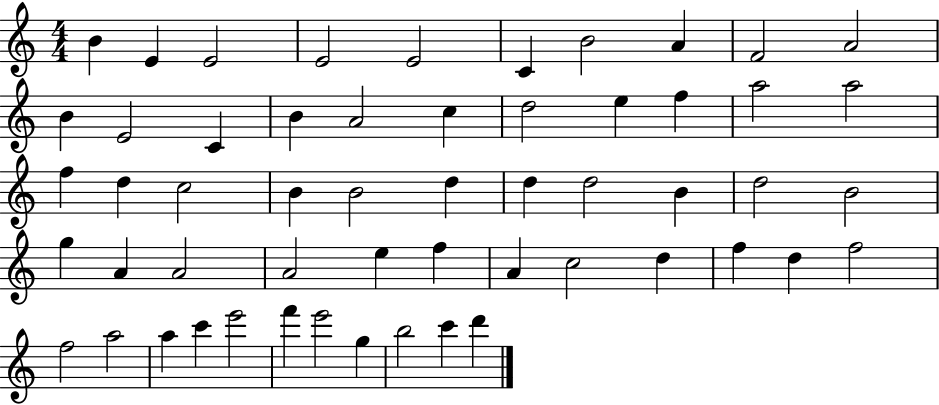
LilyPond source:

{
  \clef treble
  \numericTimeSignature
  \time 4/4
  \key c \major
  b'4 e'4 e'2 | e'2 e'2 | c'4 b'2 a'4 | f'2 a'2 | \break b'4 e'2 c'4 | b'4 a'2 c''4 | d''2 e''4 f''4 | a''2 a''2 | \break f''4 d''4 c''2 | b'4 b'2 d''4 | d''4 d''2 b'4 | d''2 b'2 | \break g''4 a'4 a'2 | a'2 e''4 f''4 | a'4 c''2 d''4 | f''4 d''4 f''2 | \break f''2 a''2 | a''4 c'''4 e'''2 | f'''4 e'''2 g''4 | b''2 c'''4 d'''4 | \break \bar "|."
}